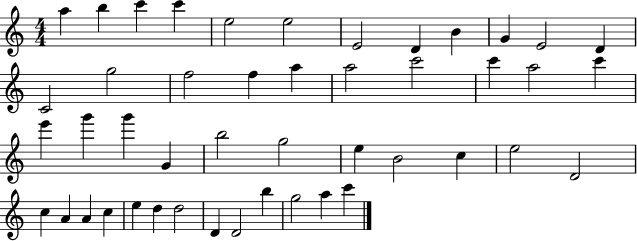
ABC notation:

X:1
T:
M:4/4
L:1/8
K:C
a2 b2 c'2 c'2 | e4 e4 | E4 D2 B2 | G2 E4 D2 |
C4 g4 | f4 f2 a2 | a4 c'4 | c'2 a4 c'2 |
e'2 g'2 g'2 G2 | b4 g4 | e2 B4 c2 | e4 D4 |
c2 A2 A2 c2 | e2 d2 d4 | D2 D4 b2 | g4 a2 c'2 |]